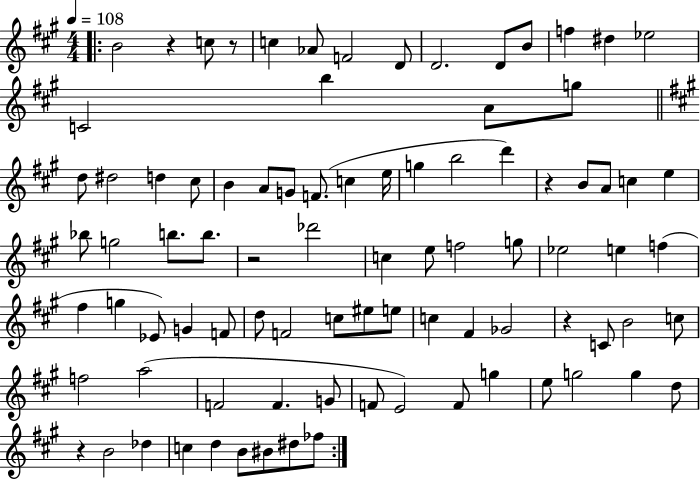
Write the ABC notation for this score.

X:1
T:
M:4/4
L:1/8
Q:1/4=108
K:A
|: B4 z2 =c z | =c2 _A =F4 D | D6 D B | =f2 ^d2 _e4 |
=C4 b2 A =g ||
K:A
d ^d4 =d2 c | B2 A =G (=F3/2 =c2 e/2 | =g2 b4 d'2) | z2 B A =c2 e2 |
_b =g4 =b3/2 =b3/2 | z4 _d'4 | =c2 e =f4 =g | _e4 =e2 (=f2 |
f2 =g2 _E) =G2 =F | d =F4 =c ^e =e | =c2 F2 _G4 | z2 =C B4 =c |
=f4 (a4 | =F4 =F3 =G | =F E4) =F =g2 | e =g4 =g2 d |
z2 B4 _d2 | =c2 d2 B ^B ^d _f :|